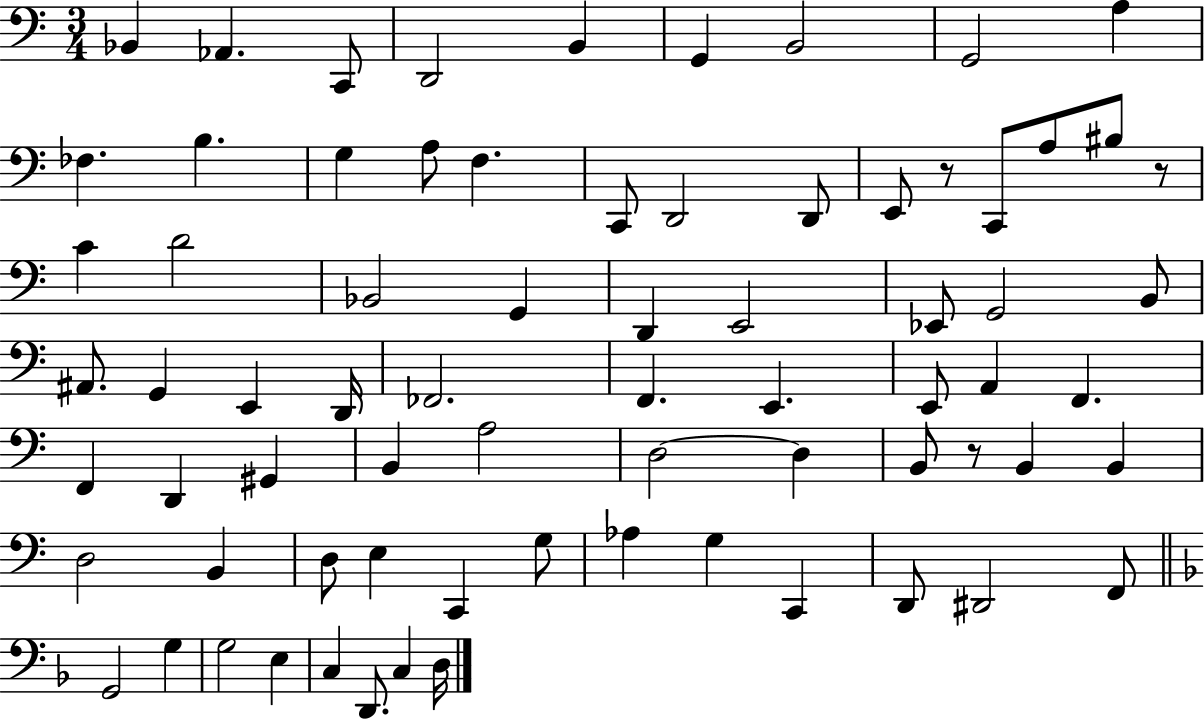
X:1
T:
M:3/4
L:1/8
K:C clef=bass
_B,,2 _A,,3 C,, | D,,4 B,,2 | G,,2 B,,4 | G,,4 A,2 |
_F,3 B,3 | G,2 A, F,3 | C,, D,,4 D,, | E,, z C,, A, ^B, z |
C2 D4 | _B,,4 G,,2 | D,,2 E,,4 | _E,, G,,4 B,, |
^A,,3/2 G,,2 E,,2 D,,/2 | _F,,6 | F,,3 E,,3 | E,, A,,2 F,,3 |
F,,2 D,,2 ^G,,2 | B,,2 A,4 | D,4- D,2 | B,, z B,,2 B,,2 |
D,4 B,,2 | D, E,2 C,,2 G, | _A,2 G,2 C,,2 | D,, ^D,,4 F,, ||
K:Dm clef=bass
G,,4 G,2 | G,4 E,2 | C,2 D,,3/2 C,2 D,/2 |]